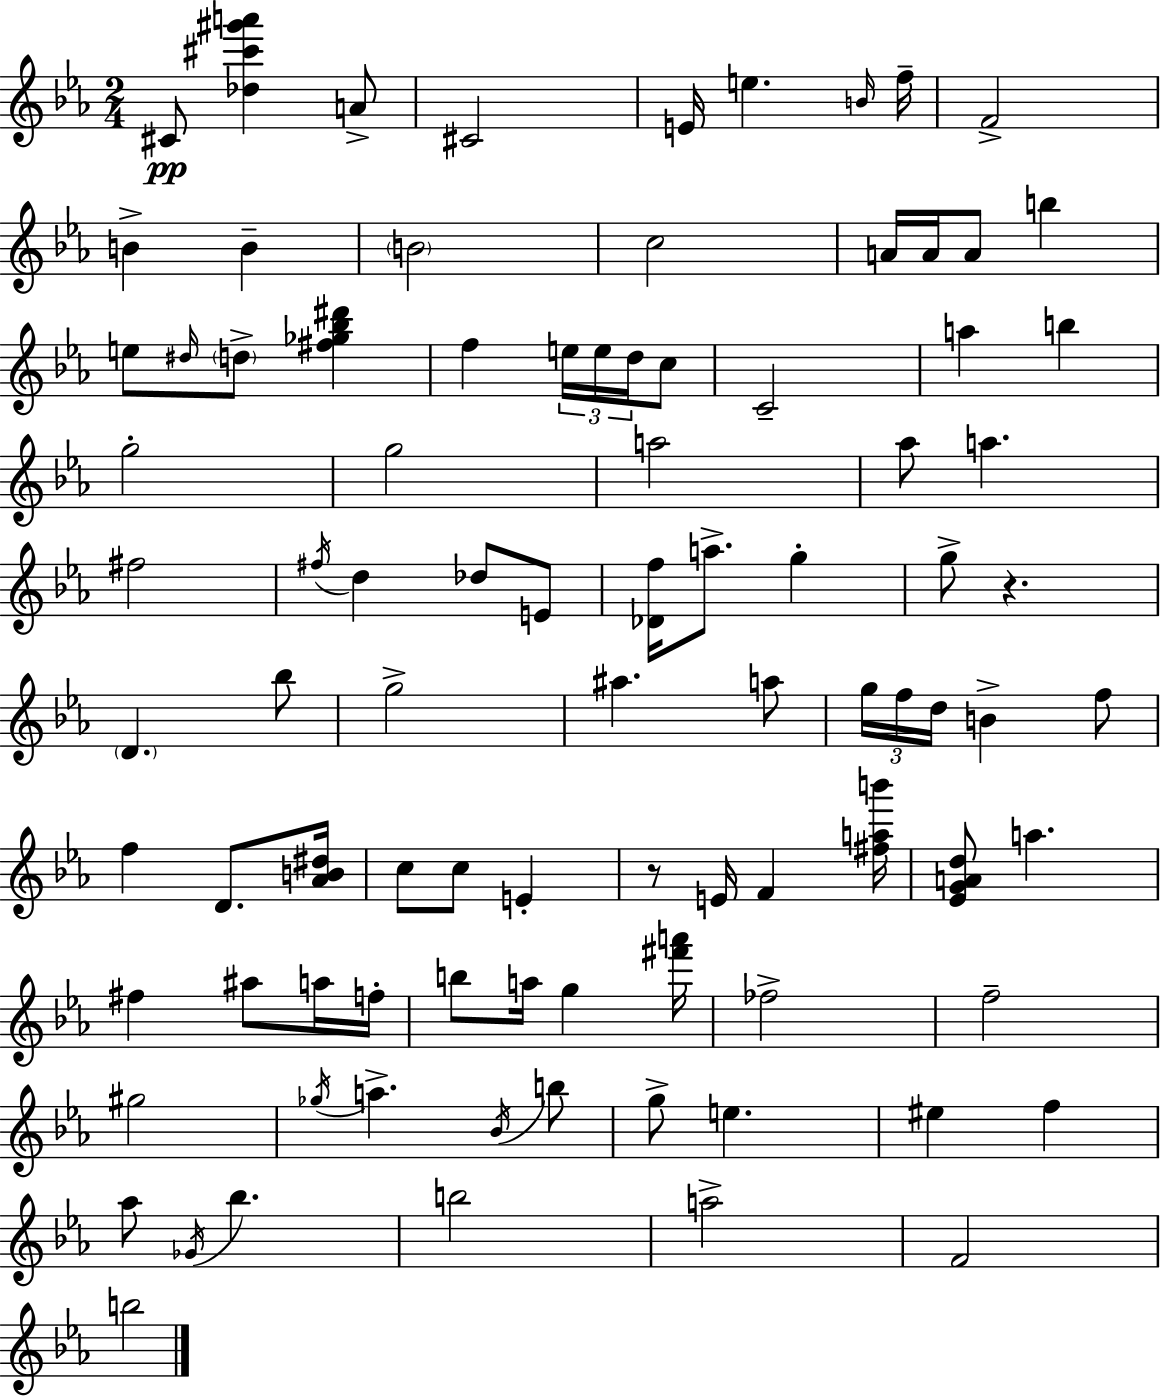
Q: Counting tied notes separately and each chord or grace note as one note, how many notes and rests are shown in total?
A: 92